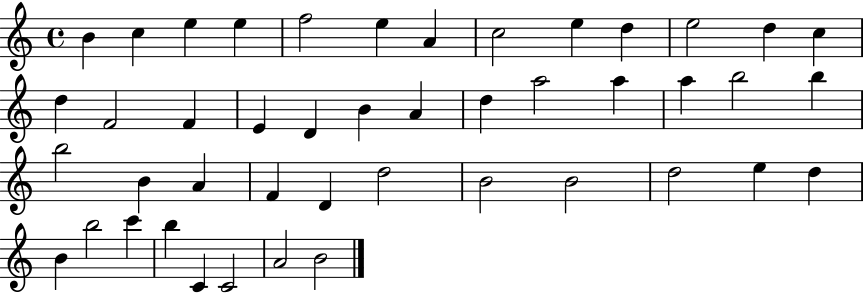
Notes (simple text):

B4/q C5/q E5/q E5/q F5/h E5/q A4/q C5/h E5/q D5/q E5/h D5/q C5/q D5/q F4/h F4/q E4/q D4/q B4/q A4/q D5/q A5/h A5/q A5/q B5/h B5/q B5/h B4/q A4/q F4/q D4/q D5/h B4/h B4/h D5/h E5/q D5/q B4/q B5/h C6/q B5/q C4/q C4/h A4/h B4/h